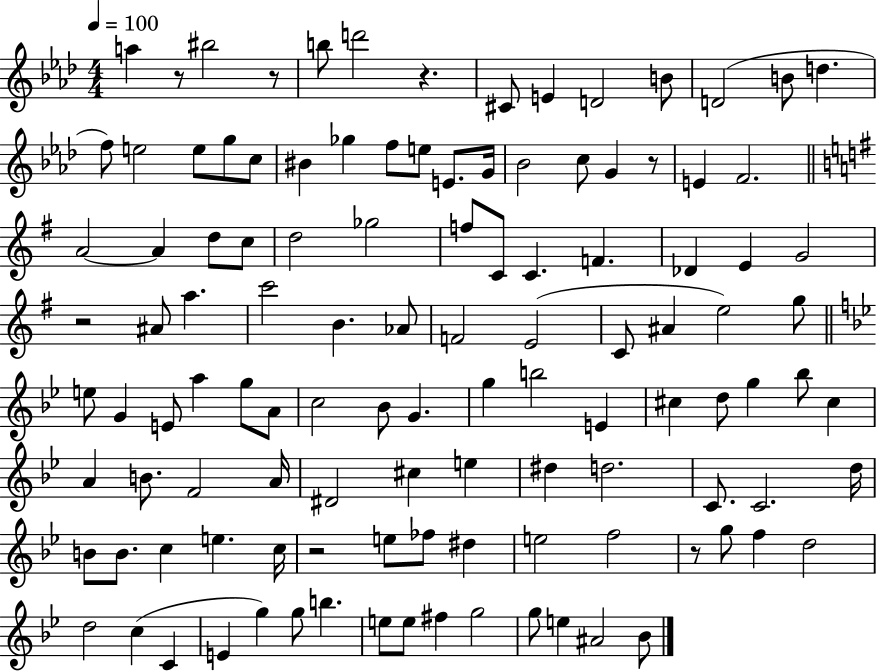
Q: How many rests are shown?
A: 7